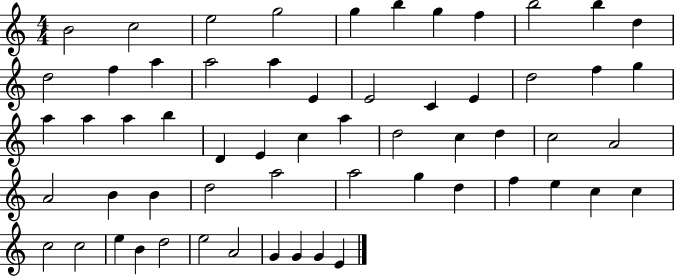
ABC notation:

X:1
T:
M:4/4
L:1/8
K:C
B4 c4 | e4 g4 | g2 b2 g2 f2 | b4 b2 d2 |
d4 f2 a2 | a4 a2 E2 | E4 C2 E2 | d4 f2 g2 |
a2 a2 a2 b2 | D2 E2 c2 a2 | d4 c2 d2 | c4 A4 |
A4 B2 B2 | d4 a4 | a4 g2 d2 | f2 e2 c2 c2 |
c4 c4 | e2 B2 d4 | e4 A4 | G2 G2 G2 E2 |]